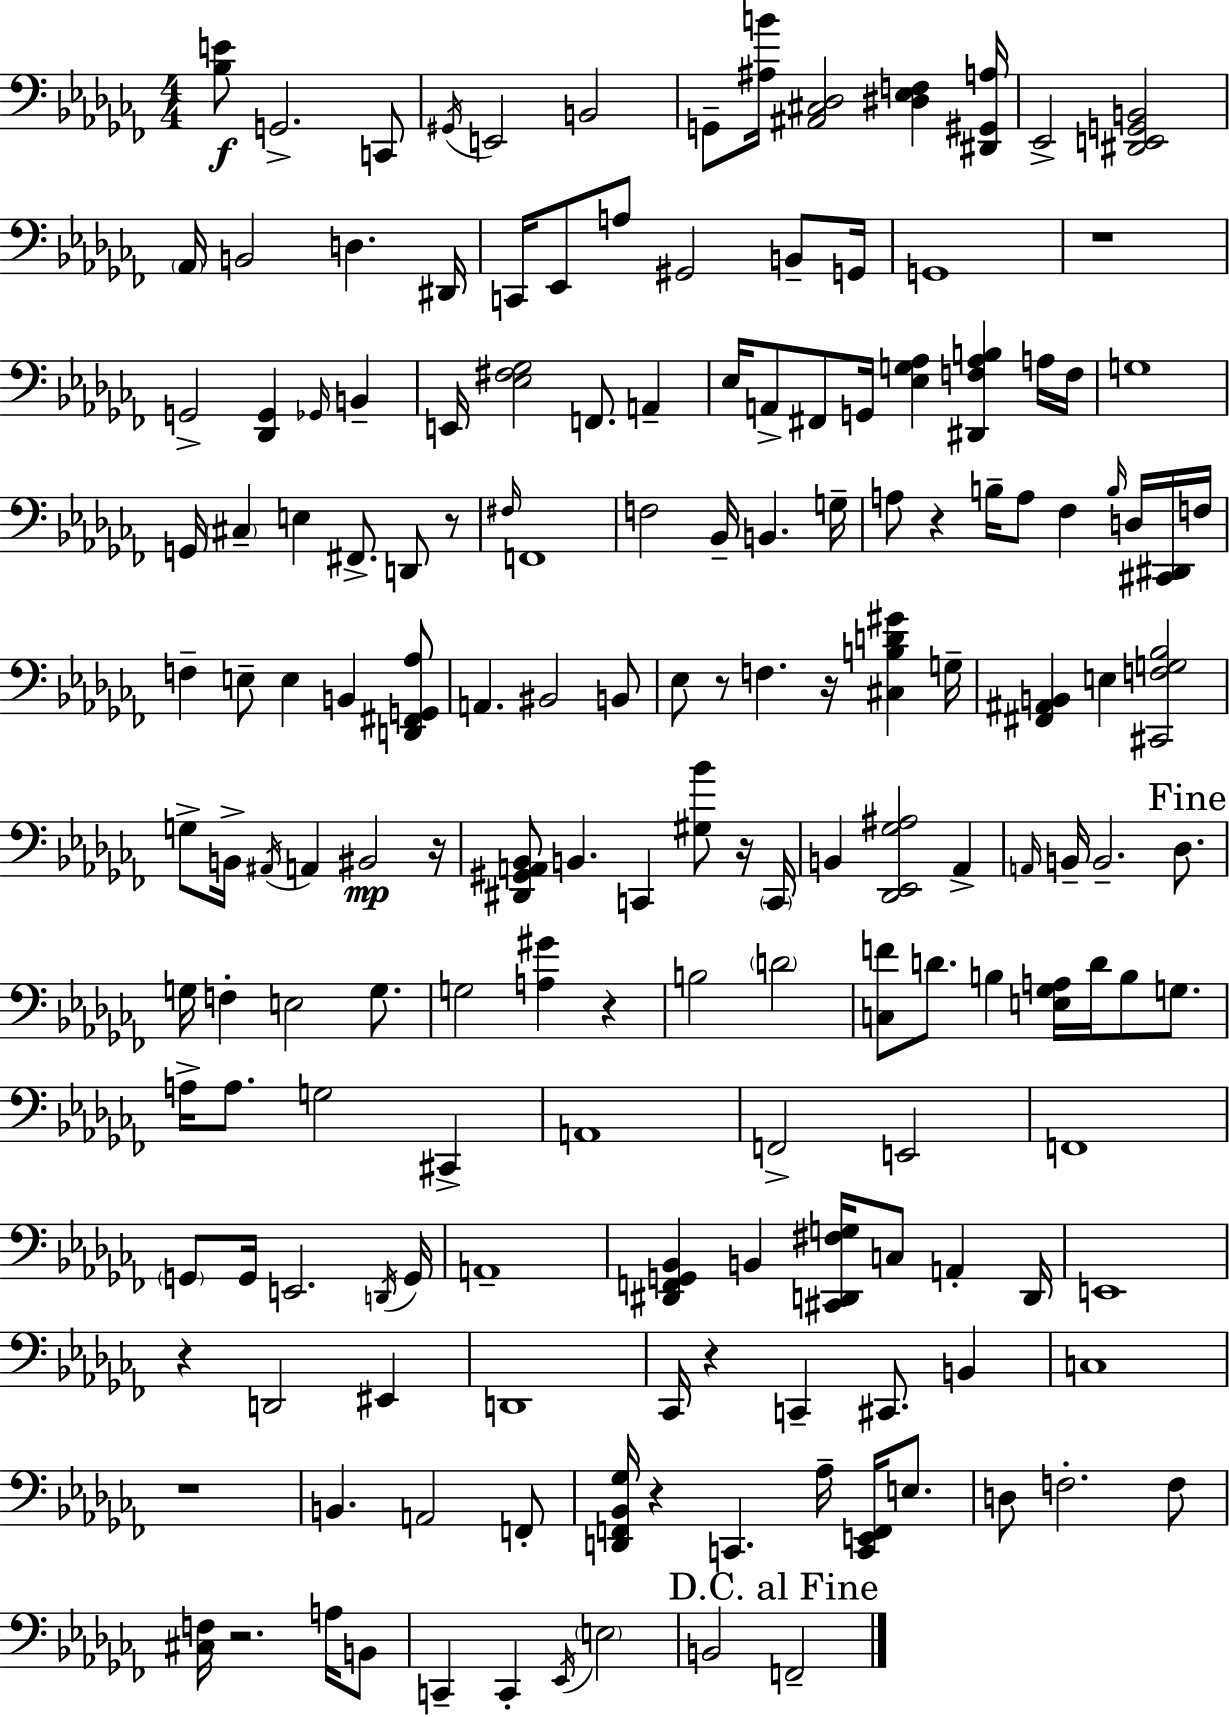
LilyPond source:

{
  \clef bass
  \numericTimeSignature
  \time 4/4
  \key aes \minor
  <bes e'>8\f g,2.-> c,8 | \acciaccatura { gis,16 } e,2 b,2 | g,8-- <ais b'>16 <ais, cis des>2 <dis ees f>4 <dis, gis, a>16 | ees,2-> <dis, e, g, b,>2 | \break \parenthesize aes,16 b,2 d4. dis,16 | c,16 ees,8 a8 gis,2 b,8-- g,16 | g,1 | r1 | \break g,2-> <des, g,>4 \grace { ges,16 } b,4-- | e,16 <ees fis ges>2 f,8. a,4-- | ees16 a,8-> fis,8 g,16 <ees g aes>4 <dis, f aes b>4 a16 f16 | g1 | \break g,16 \parenthesize cis4-- e4 fis,8.-> d,8 r8 | \grace { fis16 } f,1 | f2 bes,16-- b,4. g16-- | a8 r4 b16-- a8 fes4 \grace { b16 } d16 <cis, dis,>16 f16 | \break f4-- e8-- e4 b,4 <d, fis, g, aes>8 | a,4. bis,2 b,8 | ees8 r8 f4. r16 <cis b d' gis'>4 g16-- | <fis, ais, b,>4 e4 <cis, f g bes>2 | \break g8-> b,16-> \acciaccatura { ais,16 } a,4 bis,2\mp r16 | <dis, gis, a, bes,>8 b,4. c,4 <gis bes'>8 r16 \parenthesize c,16 | b,4 <des, ees, ges ais>2 aes,4-> | \grace { a,16 } b,16-- b,2.-- des8. | \break \once \override Score.RehearsalMark.break-visibility = #begin-of-line-invisible \once \override Score.RehearsalMark.self-alignment-X = #RIGHT \mark "Fine" g16 f4-. e2 g8. | g2 <a gis'>4 r4 | b2 \parenthesize d'2 | <c f'>8 d'8. b4 <e ges a>16 d'16 b8 g8. | \break a16-> a8. g2 cis,4-> | a,1 | f,2-> e,2 | f,1 | \break \parenthesize g,8 g,16 e,2. \acciaccatura { d,16 } g,16 | a,1-- | <dis, f, g, bes,>4 b,4 <cis, d, fis g>16 c8 a,4-. d,16 | e,1 | \break r4 d,2 eis,4 | d,1 | ces,16 r4 c,4-- cis,8. b,4 | c1 | \break r1 | b,4. a,2 f,8-. | <d, f, bes, ges>16 r4 c,4. aes16-- <c, e, f,>16 e8. | d8 f2.-. f8 | \break <cis f>16 r2. a16 b,8 | c,4-- c,4-. \acciaccatura { ees,16 } \parenthesize e2 | b,2 f,2-- | \once \override Score.RehearsalMark.break-visibility = #begin-of-line-invisible \once \override Score.RehearsalMark.self-alignment-X = #RIGHT \mark "D.C. al Fine" \bar "|."
}